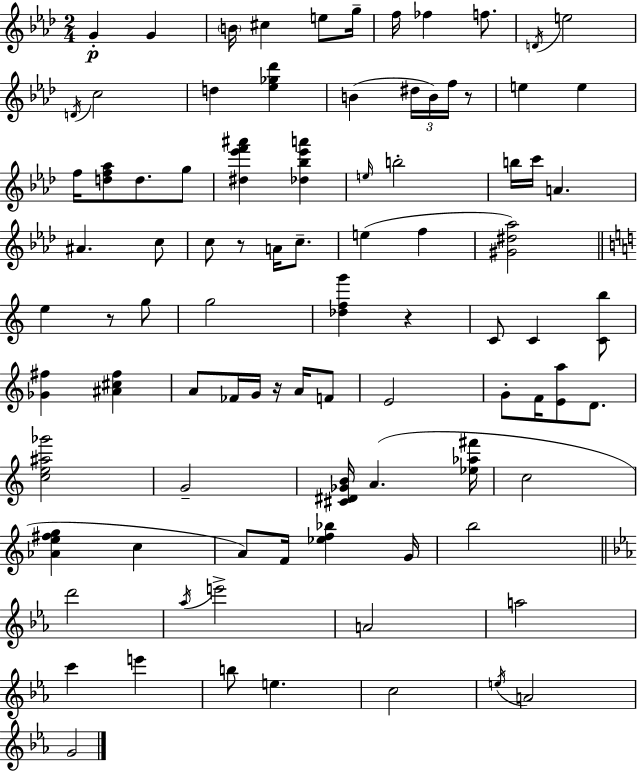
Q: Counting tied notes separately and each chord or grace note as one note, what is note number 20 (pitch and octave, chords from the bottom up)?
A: E5